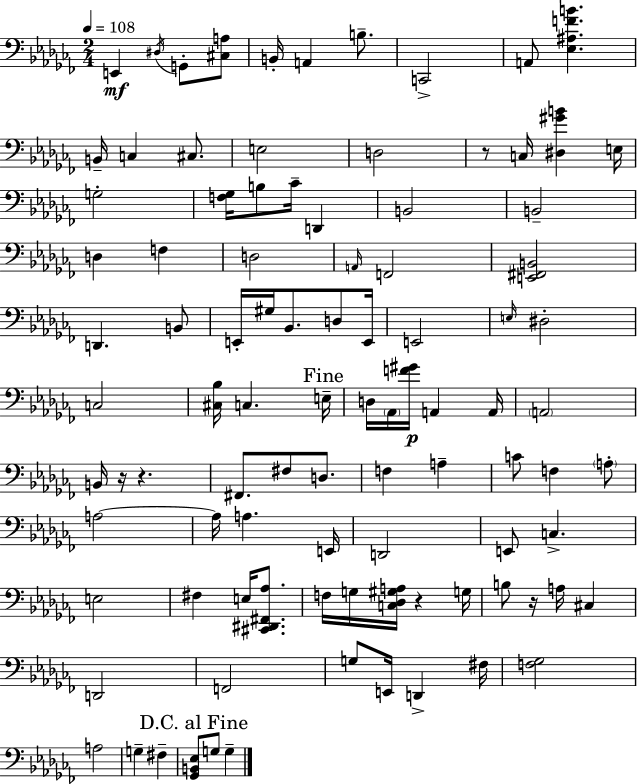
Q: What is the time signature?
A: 2/4